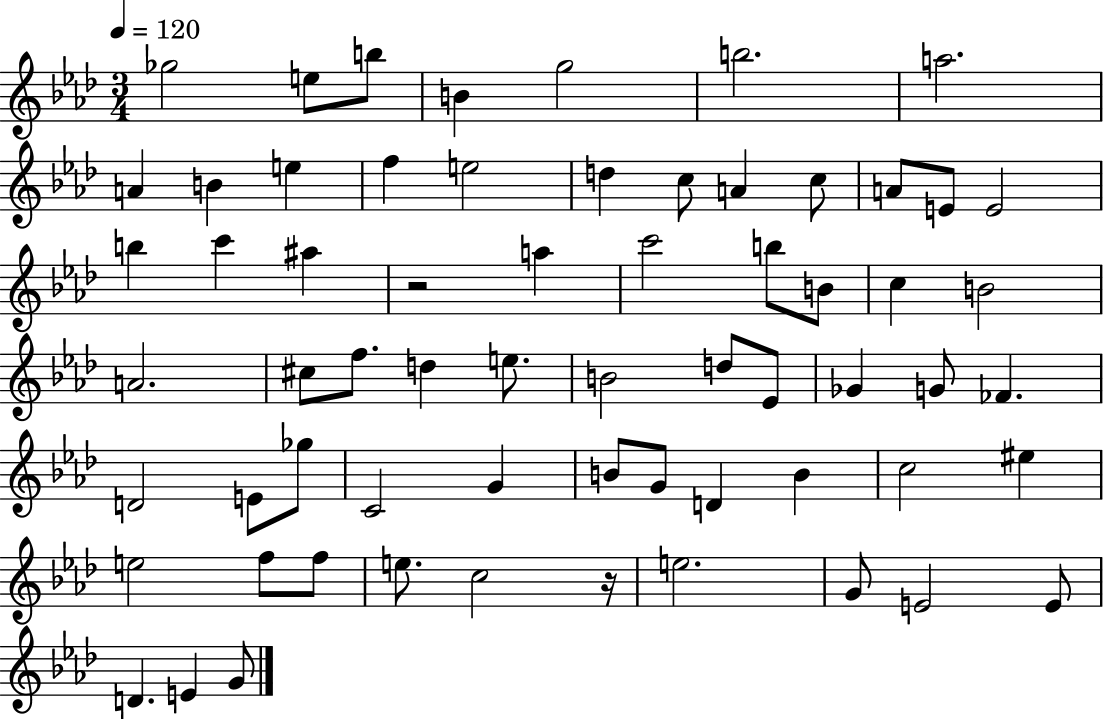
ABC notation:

X:1
T:
M:3/4
L:1/8
Q:1/4=120
K:Ab
_g4 =e =b | =B2 g4 | =b6 | =a6 |
=A2 =B2 =e2 | f2 =e4 | =d2 c =A2 c | =A =E =E4 |
=b2 c'2 ^a2 | z4 =a2 | c'4 =b =B | c2 =B4 |
=A6 | ^c f3/2 =d2 =e3/2 | =B4 =d E | _G2 =G _F3 |
=D4 =E _g | C4 G2 | =B G =D2 =B2 | c4 ^e2 |
=e4 f f | =e3/2 c4 z/2 | =e6 | G =E4 =E |
=D3 =E2 G |]